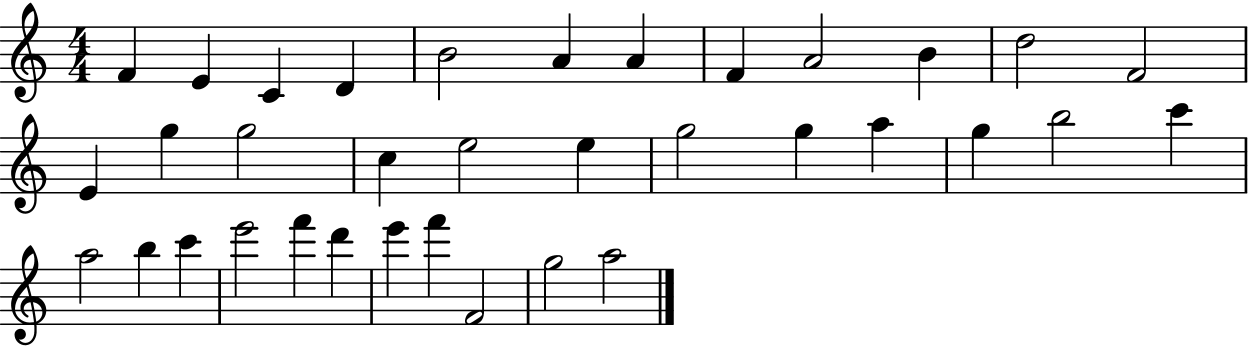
X:1
T:
M:4/4
L:1/8
K:C
F2 E2 C2 D2 | B4 A2 A2 | F2 A4 B2 | d4 F4 |
E2 g2 g4 | c2 e4 e2 | g4 g2 a2 | g2 b4 c'2 |
a4 b2 c'2 | e'4 f'2 d'2 | e'2 f'2 F4 | g4 a4 |]